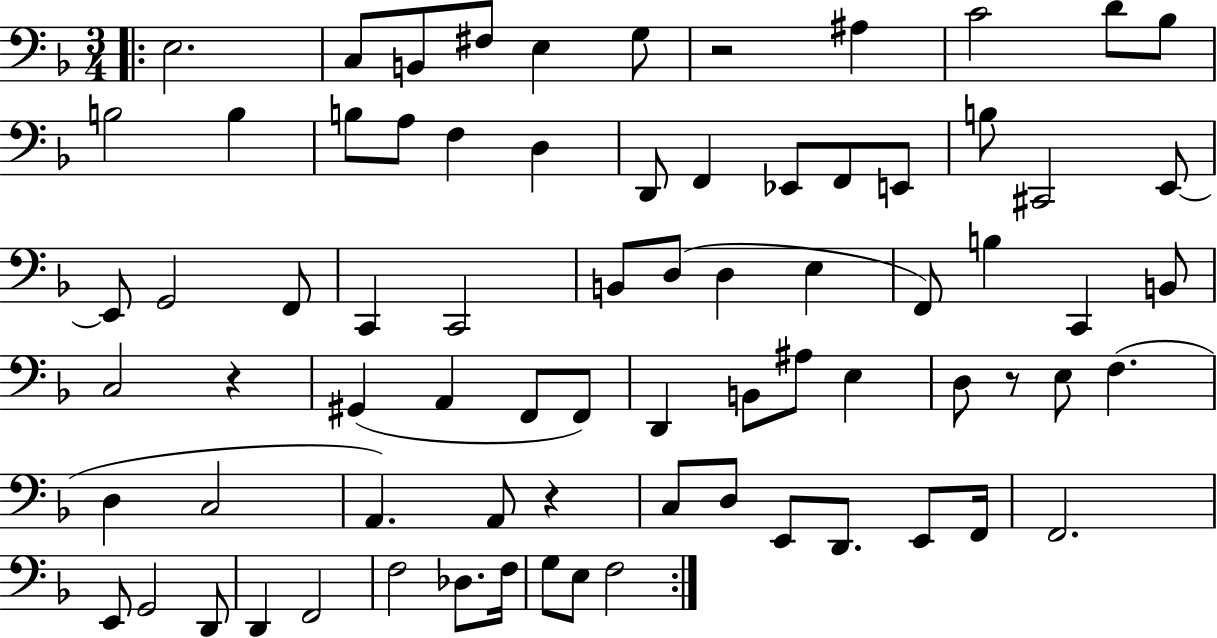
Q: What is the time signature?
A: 3/4